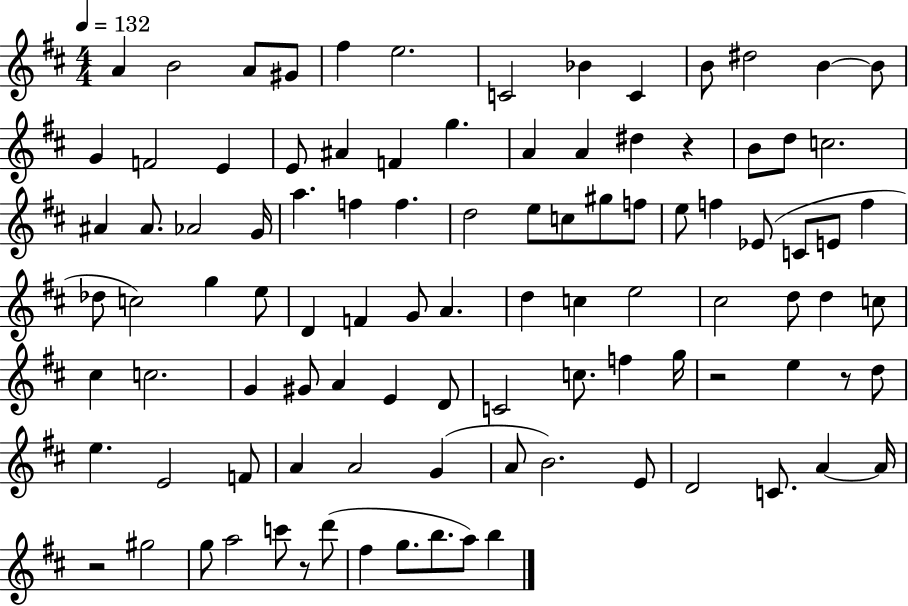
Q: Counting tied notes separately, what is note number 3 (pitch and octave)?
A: A4